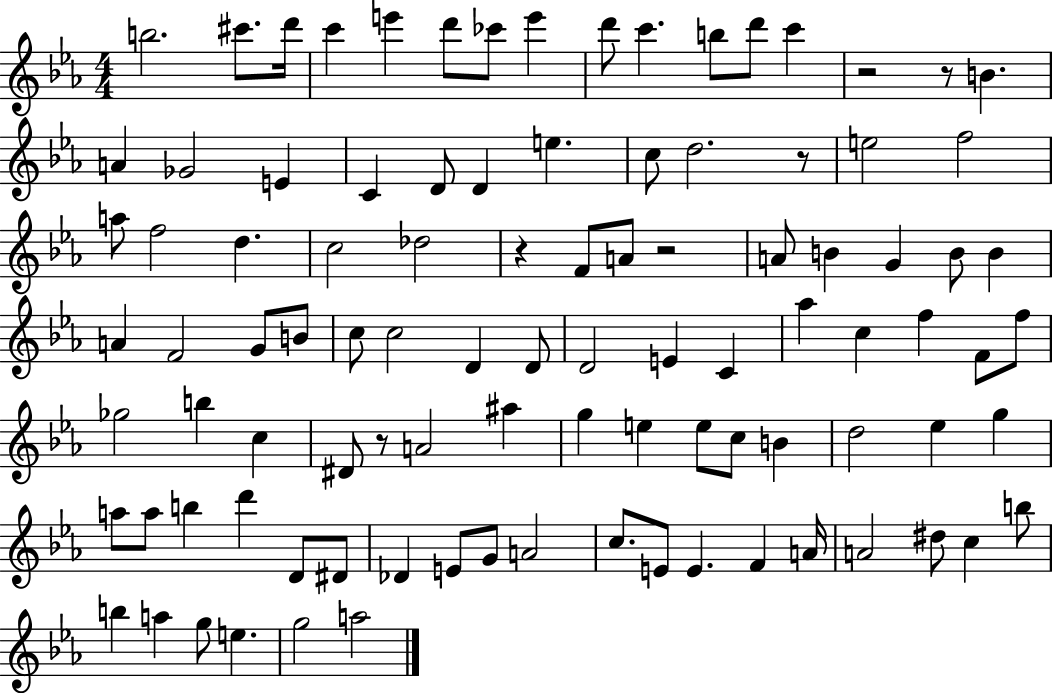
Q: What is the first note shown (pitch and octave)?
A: B5